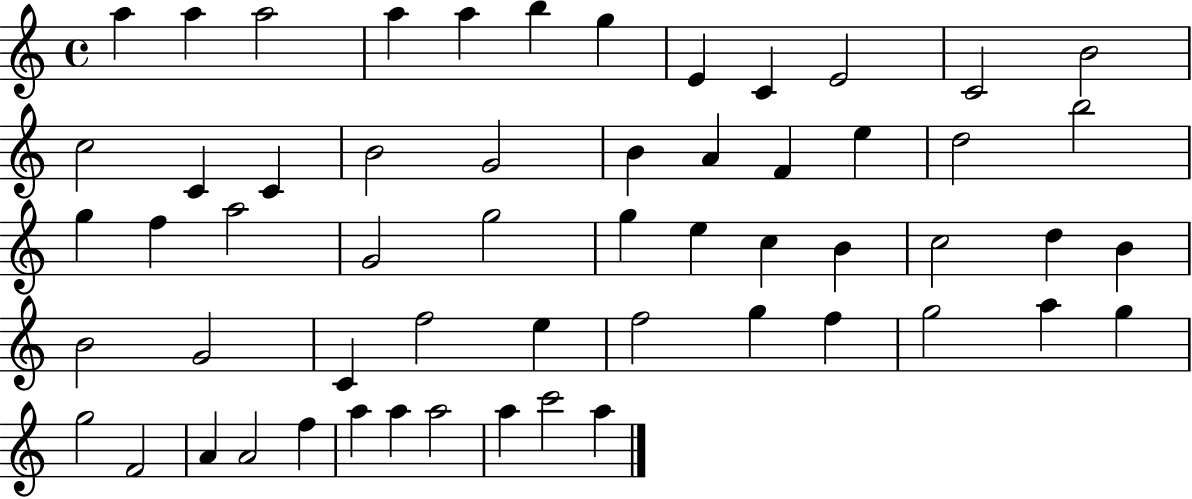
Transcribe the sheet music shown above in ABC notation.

X:1
T:
M:C
L:1/8
K:C
a2 a2 a4 | a2 a2 b2 g2 | E2 C2 E4 | C4 B4 |
c4 C2 C2 | B4 G4 | B2 A2 F2 e2 | d4 b4 |
g2 f2 a4 | G4 g4 | g2 e2 c2 B2 | c4 d2 B2 |
B4 G4 | C2 f4 e2 | f4 g2 f2 | g4 a2 g2 |
g4 F4 | A2 A4 f2 | a2 a2 a4 | a2 c'4 a2 |]